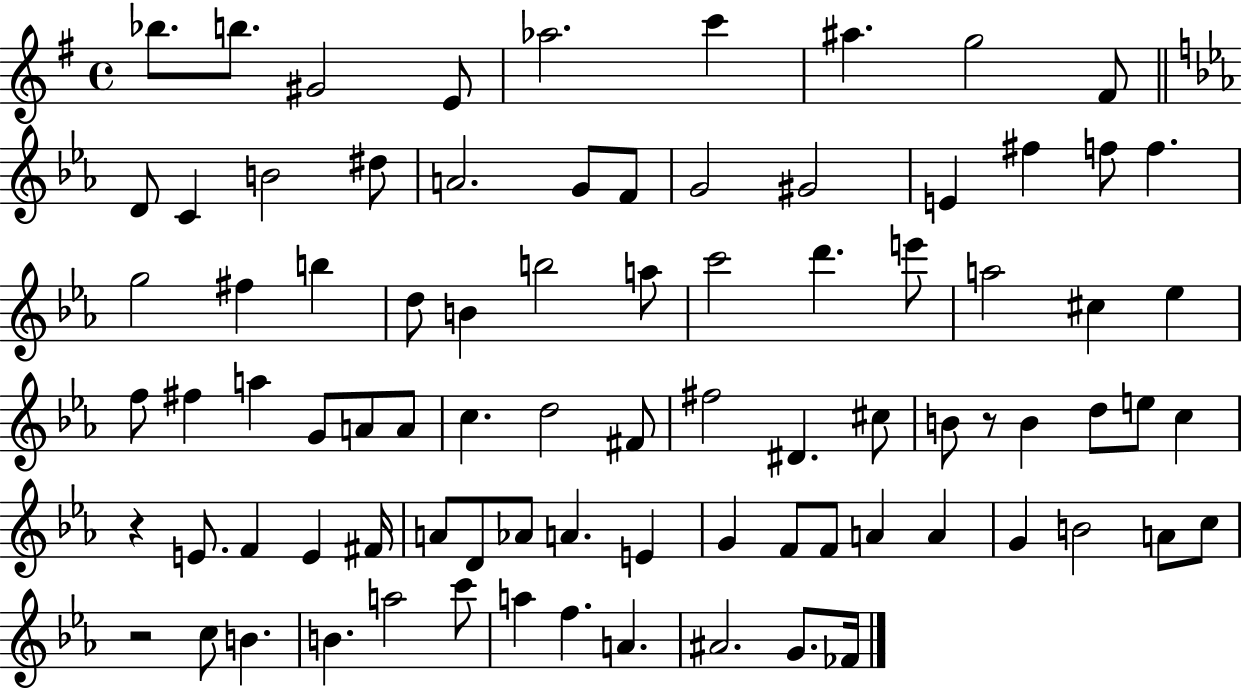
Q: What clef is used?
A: treble